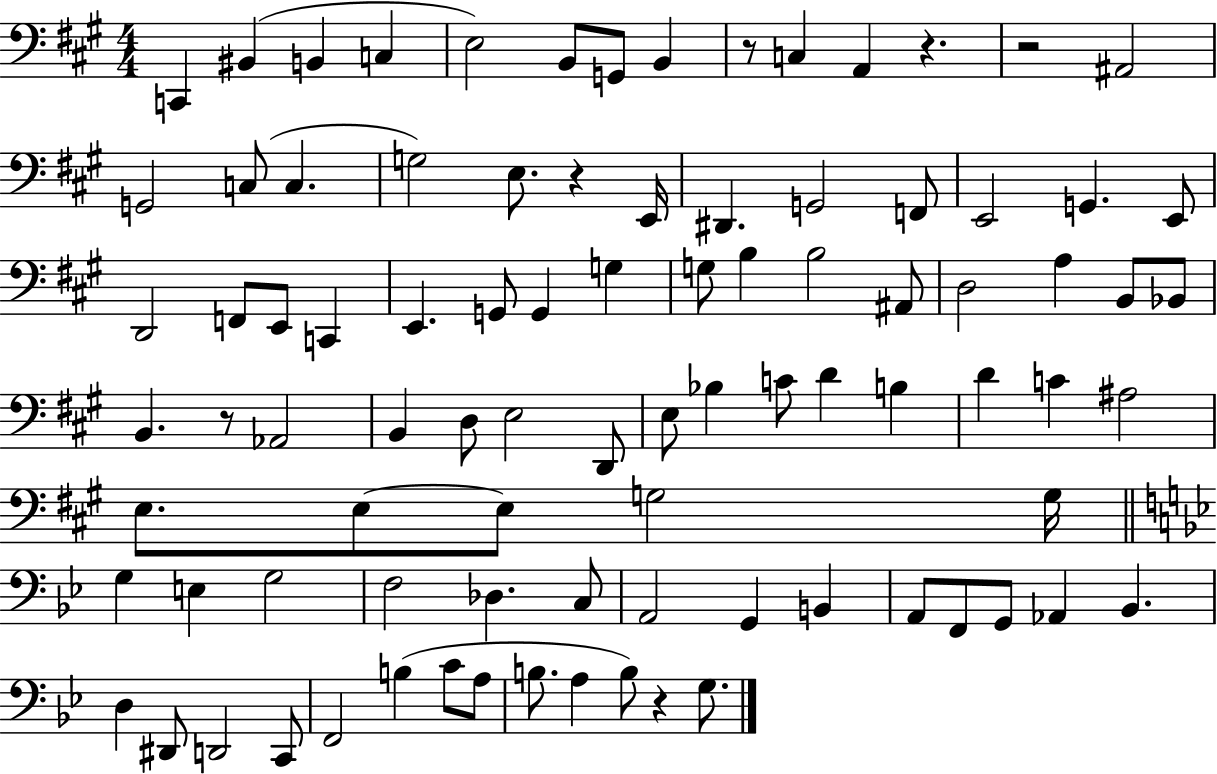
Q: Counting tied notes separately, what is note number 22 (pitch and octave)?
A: G2